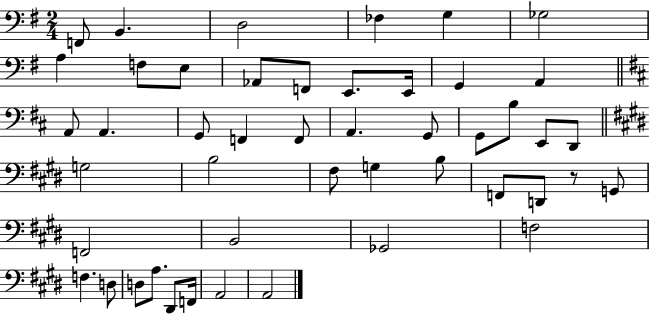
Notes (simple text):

F2/e B2/q. D3/h Fb3/q G3/q Gb3/h A3/q F3/e E3/e Ab2/e F2/e E2/e. E2/s G2/q A2/q A2/e A2/q. G2/e F2/q F2/e A2/q. G2/e G2/e B3/e E2/e D2/e G3/h B3/h F#3/e G3/q B3/e F2/e D2/e R/e G2/e F2/h B2/h Gb2/h F3/h F3/q. D3/e D3/e A3/e. D#2/e F2/s A2/h A2/h